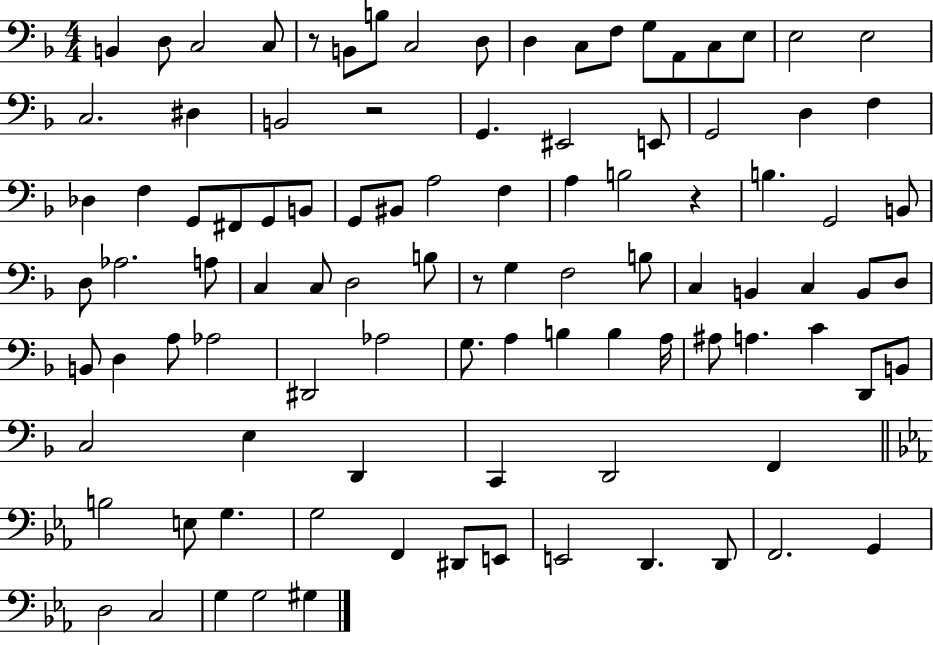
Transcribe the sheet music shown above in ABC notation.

X:1
T:
M:4/4
L:1/8
K:F clef=bass
=B,,2 D, C,4 C, | z =B,, =B, C,4 D, | D,2 C, F, G, A,, C, E, | E,4 E,4 |
C,6 ^D,2 | =B,,4 z4 | G,,3 ^E,,4 =E,, | G,,4 D,2 F,2 |
_D,2 F,2 G,, ^F,, G,, =B,, | G,, ^B,, A,4 F,2 | A,2 =B,4 z2 | =B,3 G,,4 =B,, |
D, _A,6 =A, | C,2 C, D,4 =B, | z G,2 F,4 =B, | C,2 =B,,2 C,2 =B,, D, |
=B,, D,2 A, _A,4 | ^D,,4 _A,4 | G,3/2 A,2 =B,2 =B,2 A,/2 | ^A, =A,3 C2 D,, =B,, |
C,4 E,2 D,,2 | C,,2 D,,4 F,,2 ||
K:Cm clef=bass
=B,4 =E, G,3 | G,4 F,,2 ^D,, =E,, | =E,,4 D,,3 D,, | F,,6 G,,2 |
D,4 C,4 | G,2 G,4 ^G,2 |]